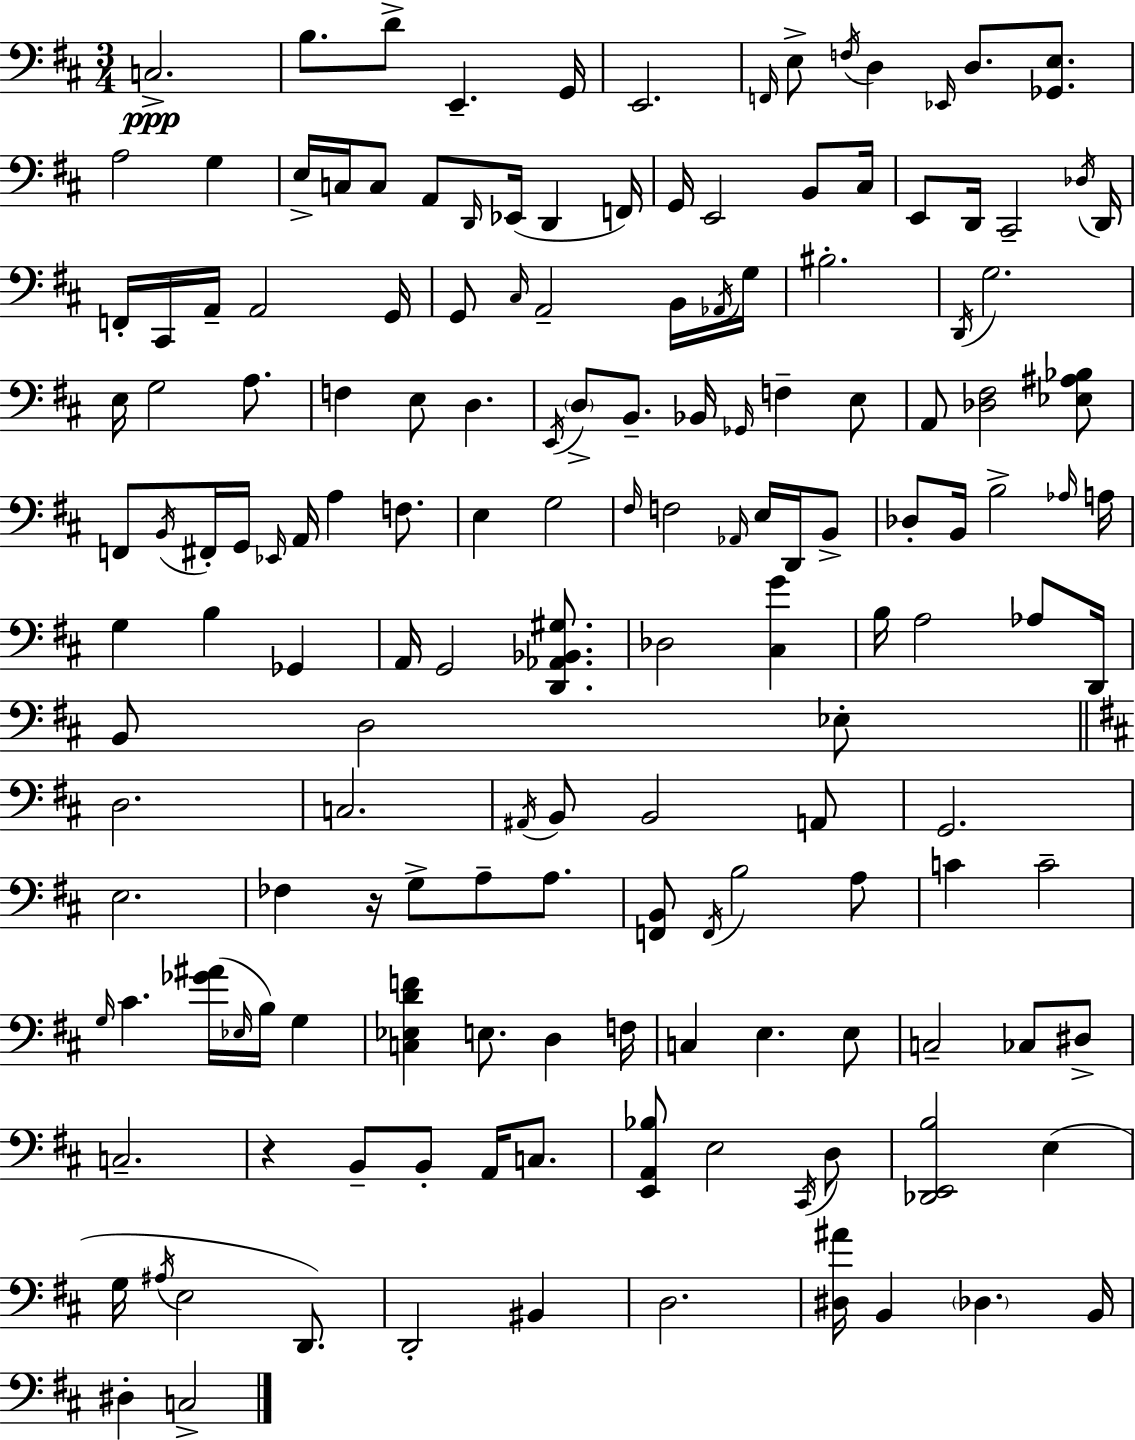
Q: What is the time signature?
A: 3/4